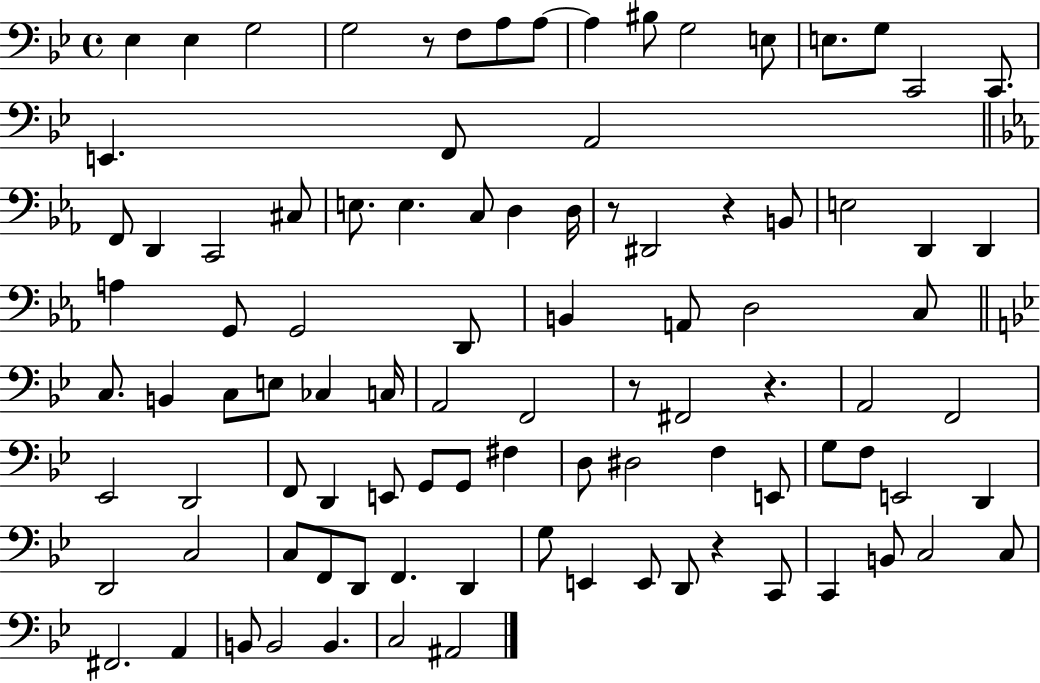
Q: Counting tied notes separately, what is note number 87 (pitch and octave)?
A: B2